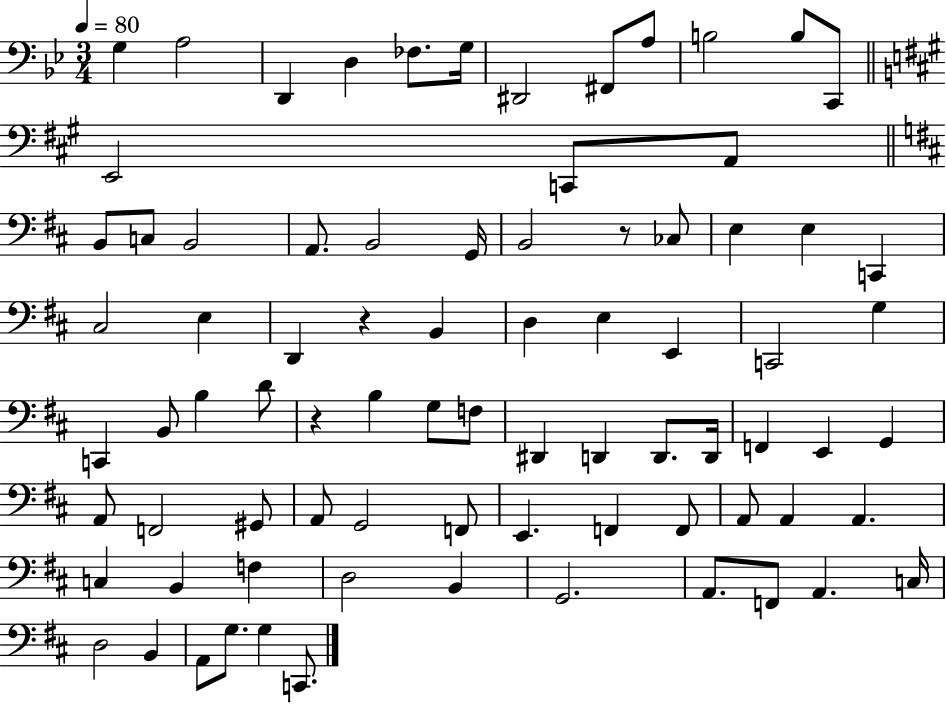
G3/q A3/h D2/q D3/q Fb3/e. G3/s D#2/h F#2/e A3/e B3/h B3/e C2/e E2/h C2/e A2/e B2/e C3/e B2/h A2/e. B2/h G2/s B2/h R/e Cb3/e E3/q E3/q C2/q C#3/h E3/q D2/q R/q B2/q D3/q E3/q E2/q C2/h G3/q C2/q B2/e B3/q D4/e R/q B3/q G3/e F3/e D#2/q D2/q D2/e. D2/s F2/q E2/q G2/q A2/e F2/h G#2/e A2/e G2/h F2/e E2/q. F2/q F2/e A2/e A2/q A2/q. C3/q B2/q F3/q D3/h B2/q G2/h. A2/e. F2/e A2/q. C3/s D3/h B2/q A2/e G3/e. G3/q C2/e.